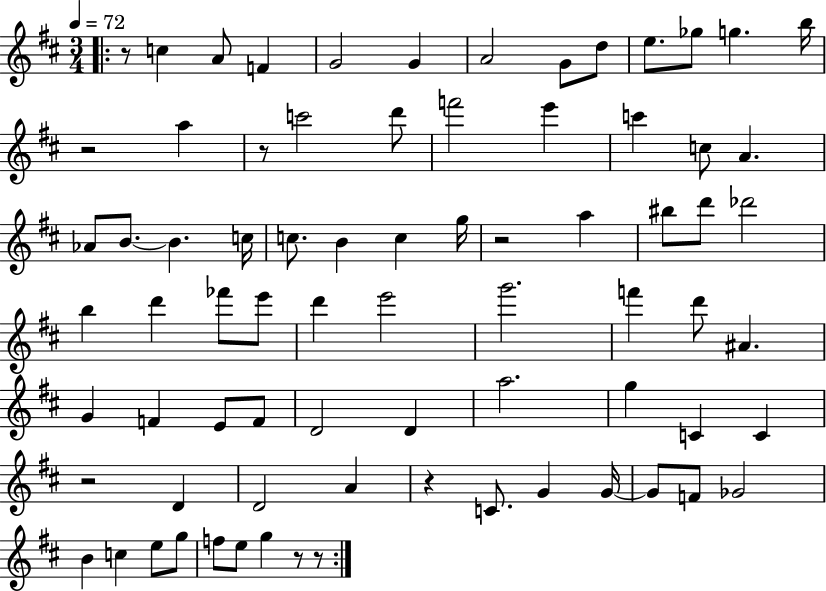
X:1
T:
M:3/4
L:1/8
Q:1/4=72
K:D
|: z =c2 A =F2 | G4 G2 | A4 G d | e3/2 _g =g3 b/2 |
z4 a2 | z =c'4 d' | =f'4 e'2 | =c'2 =c A3 |
_A B3/2- B3 =c/2 | =c3/2 B2 =c2 g/2 | z4 a2 | ^b d' _d'4 |
b2 d'2 _f' e' | d'2 e'4 | g'6 | =f'2 d' ^A3 |
G2 =F2 E =F | D4 D2 | a6 | g2 =C2 =C2 |
z4 D2 | D4 A2 | z2 =C3/2 G2 G/2- | G =F _G4 |
B2 =c2 e g | =f e g2 z z :|